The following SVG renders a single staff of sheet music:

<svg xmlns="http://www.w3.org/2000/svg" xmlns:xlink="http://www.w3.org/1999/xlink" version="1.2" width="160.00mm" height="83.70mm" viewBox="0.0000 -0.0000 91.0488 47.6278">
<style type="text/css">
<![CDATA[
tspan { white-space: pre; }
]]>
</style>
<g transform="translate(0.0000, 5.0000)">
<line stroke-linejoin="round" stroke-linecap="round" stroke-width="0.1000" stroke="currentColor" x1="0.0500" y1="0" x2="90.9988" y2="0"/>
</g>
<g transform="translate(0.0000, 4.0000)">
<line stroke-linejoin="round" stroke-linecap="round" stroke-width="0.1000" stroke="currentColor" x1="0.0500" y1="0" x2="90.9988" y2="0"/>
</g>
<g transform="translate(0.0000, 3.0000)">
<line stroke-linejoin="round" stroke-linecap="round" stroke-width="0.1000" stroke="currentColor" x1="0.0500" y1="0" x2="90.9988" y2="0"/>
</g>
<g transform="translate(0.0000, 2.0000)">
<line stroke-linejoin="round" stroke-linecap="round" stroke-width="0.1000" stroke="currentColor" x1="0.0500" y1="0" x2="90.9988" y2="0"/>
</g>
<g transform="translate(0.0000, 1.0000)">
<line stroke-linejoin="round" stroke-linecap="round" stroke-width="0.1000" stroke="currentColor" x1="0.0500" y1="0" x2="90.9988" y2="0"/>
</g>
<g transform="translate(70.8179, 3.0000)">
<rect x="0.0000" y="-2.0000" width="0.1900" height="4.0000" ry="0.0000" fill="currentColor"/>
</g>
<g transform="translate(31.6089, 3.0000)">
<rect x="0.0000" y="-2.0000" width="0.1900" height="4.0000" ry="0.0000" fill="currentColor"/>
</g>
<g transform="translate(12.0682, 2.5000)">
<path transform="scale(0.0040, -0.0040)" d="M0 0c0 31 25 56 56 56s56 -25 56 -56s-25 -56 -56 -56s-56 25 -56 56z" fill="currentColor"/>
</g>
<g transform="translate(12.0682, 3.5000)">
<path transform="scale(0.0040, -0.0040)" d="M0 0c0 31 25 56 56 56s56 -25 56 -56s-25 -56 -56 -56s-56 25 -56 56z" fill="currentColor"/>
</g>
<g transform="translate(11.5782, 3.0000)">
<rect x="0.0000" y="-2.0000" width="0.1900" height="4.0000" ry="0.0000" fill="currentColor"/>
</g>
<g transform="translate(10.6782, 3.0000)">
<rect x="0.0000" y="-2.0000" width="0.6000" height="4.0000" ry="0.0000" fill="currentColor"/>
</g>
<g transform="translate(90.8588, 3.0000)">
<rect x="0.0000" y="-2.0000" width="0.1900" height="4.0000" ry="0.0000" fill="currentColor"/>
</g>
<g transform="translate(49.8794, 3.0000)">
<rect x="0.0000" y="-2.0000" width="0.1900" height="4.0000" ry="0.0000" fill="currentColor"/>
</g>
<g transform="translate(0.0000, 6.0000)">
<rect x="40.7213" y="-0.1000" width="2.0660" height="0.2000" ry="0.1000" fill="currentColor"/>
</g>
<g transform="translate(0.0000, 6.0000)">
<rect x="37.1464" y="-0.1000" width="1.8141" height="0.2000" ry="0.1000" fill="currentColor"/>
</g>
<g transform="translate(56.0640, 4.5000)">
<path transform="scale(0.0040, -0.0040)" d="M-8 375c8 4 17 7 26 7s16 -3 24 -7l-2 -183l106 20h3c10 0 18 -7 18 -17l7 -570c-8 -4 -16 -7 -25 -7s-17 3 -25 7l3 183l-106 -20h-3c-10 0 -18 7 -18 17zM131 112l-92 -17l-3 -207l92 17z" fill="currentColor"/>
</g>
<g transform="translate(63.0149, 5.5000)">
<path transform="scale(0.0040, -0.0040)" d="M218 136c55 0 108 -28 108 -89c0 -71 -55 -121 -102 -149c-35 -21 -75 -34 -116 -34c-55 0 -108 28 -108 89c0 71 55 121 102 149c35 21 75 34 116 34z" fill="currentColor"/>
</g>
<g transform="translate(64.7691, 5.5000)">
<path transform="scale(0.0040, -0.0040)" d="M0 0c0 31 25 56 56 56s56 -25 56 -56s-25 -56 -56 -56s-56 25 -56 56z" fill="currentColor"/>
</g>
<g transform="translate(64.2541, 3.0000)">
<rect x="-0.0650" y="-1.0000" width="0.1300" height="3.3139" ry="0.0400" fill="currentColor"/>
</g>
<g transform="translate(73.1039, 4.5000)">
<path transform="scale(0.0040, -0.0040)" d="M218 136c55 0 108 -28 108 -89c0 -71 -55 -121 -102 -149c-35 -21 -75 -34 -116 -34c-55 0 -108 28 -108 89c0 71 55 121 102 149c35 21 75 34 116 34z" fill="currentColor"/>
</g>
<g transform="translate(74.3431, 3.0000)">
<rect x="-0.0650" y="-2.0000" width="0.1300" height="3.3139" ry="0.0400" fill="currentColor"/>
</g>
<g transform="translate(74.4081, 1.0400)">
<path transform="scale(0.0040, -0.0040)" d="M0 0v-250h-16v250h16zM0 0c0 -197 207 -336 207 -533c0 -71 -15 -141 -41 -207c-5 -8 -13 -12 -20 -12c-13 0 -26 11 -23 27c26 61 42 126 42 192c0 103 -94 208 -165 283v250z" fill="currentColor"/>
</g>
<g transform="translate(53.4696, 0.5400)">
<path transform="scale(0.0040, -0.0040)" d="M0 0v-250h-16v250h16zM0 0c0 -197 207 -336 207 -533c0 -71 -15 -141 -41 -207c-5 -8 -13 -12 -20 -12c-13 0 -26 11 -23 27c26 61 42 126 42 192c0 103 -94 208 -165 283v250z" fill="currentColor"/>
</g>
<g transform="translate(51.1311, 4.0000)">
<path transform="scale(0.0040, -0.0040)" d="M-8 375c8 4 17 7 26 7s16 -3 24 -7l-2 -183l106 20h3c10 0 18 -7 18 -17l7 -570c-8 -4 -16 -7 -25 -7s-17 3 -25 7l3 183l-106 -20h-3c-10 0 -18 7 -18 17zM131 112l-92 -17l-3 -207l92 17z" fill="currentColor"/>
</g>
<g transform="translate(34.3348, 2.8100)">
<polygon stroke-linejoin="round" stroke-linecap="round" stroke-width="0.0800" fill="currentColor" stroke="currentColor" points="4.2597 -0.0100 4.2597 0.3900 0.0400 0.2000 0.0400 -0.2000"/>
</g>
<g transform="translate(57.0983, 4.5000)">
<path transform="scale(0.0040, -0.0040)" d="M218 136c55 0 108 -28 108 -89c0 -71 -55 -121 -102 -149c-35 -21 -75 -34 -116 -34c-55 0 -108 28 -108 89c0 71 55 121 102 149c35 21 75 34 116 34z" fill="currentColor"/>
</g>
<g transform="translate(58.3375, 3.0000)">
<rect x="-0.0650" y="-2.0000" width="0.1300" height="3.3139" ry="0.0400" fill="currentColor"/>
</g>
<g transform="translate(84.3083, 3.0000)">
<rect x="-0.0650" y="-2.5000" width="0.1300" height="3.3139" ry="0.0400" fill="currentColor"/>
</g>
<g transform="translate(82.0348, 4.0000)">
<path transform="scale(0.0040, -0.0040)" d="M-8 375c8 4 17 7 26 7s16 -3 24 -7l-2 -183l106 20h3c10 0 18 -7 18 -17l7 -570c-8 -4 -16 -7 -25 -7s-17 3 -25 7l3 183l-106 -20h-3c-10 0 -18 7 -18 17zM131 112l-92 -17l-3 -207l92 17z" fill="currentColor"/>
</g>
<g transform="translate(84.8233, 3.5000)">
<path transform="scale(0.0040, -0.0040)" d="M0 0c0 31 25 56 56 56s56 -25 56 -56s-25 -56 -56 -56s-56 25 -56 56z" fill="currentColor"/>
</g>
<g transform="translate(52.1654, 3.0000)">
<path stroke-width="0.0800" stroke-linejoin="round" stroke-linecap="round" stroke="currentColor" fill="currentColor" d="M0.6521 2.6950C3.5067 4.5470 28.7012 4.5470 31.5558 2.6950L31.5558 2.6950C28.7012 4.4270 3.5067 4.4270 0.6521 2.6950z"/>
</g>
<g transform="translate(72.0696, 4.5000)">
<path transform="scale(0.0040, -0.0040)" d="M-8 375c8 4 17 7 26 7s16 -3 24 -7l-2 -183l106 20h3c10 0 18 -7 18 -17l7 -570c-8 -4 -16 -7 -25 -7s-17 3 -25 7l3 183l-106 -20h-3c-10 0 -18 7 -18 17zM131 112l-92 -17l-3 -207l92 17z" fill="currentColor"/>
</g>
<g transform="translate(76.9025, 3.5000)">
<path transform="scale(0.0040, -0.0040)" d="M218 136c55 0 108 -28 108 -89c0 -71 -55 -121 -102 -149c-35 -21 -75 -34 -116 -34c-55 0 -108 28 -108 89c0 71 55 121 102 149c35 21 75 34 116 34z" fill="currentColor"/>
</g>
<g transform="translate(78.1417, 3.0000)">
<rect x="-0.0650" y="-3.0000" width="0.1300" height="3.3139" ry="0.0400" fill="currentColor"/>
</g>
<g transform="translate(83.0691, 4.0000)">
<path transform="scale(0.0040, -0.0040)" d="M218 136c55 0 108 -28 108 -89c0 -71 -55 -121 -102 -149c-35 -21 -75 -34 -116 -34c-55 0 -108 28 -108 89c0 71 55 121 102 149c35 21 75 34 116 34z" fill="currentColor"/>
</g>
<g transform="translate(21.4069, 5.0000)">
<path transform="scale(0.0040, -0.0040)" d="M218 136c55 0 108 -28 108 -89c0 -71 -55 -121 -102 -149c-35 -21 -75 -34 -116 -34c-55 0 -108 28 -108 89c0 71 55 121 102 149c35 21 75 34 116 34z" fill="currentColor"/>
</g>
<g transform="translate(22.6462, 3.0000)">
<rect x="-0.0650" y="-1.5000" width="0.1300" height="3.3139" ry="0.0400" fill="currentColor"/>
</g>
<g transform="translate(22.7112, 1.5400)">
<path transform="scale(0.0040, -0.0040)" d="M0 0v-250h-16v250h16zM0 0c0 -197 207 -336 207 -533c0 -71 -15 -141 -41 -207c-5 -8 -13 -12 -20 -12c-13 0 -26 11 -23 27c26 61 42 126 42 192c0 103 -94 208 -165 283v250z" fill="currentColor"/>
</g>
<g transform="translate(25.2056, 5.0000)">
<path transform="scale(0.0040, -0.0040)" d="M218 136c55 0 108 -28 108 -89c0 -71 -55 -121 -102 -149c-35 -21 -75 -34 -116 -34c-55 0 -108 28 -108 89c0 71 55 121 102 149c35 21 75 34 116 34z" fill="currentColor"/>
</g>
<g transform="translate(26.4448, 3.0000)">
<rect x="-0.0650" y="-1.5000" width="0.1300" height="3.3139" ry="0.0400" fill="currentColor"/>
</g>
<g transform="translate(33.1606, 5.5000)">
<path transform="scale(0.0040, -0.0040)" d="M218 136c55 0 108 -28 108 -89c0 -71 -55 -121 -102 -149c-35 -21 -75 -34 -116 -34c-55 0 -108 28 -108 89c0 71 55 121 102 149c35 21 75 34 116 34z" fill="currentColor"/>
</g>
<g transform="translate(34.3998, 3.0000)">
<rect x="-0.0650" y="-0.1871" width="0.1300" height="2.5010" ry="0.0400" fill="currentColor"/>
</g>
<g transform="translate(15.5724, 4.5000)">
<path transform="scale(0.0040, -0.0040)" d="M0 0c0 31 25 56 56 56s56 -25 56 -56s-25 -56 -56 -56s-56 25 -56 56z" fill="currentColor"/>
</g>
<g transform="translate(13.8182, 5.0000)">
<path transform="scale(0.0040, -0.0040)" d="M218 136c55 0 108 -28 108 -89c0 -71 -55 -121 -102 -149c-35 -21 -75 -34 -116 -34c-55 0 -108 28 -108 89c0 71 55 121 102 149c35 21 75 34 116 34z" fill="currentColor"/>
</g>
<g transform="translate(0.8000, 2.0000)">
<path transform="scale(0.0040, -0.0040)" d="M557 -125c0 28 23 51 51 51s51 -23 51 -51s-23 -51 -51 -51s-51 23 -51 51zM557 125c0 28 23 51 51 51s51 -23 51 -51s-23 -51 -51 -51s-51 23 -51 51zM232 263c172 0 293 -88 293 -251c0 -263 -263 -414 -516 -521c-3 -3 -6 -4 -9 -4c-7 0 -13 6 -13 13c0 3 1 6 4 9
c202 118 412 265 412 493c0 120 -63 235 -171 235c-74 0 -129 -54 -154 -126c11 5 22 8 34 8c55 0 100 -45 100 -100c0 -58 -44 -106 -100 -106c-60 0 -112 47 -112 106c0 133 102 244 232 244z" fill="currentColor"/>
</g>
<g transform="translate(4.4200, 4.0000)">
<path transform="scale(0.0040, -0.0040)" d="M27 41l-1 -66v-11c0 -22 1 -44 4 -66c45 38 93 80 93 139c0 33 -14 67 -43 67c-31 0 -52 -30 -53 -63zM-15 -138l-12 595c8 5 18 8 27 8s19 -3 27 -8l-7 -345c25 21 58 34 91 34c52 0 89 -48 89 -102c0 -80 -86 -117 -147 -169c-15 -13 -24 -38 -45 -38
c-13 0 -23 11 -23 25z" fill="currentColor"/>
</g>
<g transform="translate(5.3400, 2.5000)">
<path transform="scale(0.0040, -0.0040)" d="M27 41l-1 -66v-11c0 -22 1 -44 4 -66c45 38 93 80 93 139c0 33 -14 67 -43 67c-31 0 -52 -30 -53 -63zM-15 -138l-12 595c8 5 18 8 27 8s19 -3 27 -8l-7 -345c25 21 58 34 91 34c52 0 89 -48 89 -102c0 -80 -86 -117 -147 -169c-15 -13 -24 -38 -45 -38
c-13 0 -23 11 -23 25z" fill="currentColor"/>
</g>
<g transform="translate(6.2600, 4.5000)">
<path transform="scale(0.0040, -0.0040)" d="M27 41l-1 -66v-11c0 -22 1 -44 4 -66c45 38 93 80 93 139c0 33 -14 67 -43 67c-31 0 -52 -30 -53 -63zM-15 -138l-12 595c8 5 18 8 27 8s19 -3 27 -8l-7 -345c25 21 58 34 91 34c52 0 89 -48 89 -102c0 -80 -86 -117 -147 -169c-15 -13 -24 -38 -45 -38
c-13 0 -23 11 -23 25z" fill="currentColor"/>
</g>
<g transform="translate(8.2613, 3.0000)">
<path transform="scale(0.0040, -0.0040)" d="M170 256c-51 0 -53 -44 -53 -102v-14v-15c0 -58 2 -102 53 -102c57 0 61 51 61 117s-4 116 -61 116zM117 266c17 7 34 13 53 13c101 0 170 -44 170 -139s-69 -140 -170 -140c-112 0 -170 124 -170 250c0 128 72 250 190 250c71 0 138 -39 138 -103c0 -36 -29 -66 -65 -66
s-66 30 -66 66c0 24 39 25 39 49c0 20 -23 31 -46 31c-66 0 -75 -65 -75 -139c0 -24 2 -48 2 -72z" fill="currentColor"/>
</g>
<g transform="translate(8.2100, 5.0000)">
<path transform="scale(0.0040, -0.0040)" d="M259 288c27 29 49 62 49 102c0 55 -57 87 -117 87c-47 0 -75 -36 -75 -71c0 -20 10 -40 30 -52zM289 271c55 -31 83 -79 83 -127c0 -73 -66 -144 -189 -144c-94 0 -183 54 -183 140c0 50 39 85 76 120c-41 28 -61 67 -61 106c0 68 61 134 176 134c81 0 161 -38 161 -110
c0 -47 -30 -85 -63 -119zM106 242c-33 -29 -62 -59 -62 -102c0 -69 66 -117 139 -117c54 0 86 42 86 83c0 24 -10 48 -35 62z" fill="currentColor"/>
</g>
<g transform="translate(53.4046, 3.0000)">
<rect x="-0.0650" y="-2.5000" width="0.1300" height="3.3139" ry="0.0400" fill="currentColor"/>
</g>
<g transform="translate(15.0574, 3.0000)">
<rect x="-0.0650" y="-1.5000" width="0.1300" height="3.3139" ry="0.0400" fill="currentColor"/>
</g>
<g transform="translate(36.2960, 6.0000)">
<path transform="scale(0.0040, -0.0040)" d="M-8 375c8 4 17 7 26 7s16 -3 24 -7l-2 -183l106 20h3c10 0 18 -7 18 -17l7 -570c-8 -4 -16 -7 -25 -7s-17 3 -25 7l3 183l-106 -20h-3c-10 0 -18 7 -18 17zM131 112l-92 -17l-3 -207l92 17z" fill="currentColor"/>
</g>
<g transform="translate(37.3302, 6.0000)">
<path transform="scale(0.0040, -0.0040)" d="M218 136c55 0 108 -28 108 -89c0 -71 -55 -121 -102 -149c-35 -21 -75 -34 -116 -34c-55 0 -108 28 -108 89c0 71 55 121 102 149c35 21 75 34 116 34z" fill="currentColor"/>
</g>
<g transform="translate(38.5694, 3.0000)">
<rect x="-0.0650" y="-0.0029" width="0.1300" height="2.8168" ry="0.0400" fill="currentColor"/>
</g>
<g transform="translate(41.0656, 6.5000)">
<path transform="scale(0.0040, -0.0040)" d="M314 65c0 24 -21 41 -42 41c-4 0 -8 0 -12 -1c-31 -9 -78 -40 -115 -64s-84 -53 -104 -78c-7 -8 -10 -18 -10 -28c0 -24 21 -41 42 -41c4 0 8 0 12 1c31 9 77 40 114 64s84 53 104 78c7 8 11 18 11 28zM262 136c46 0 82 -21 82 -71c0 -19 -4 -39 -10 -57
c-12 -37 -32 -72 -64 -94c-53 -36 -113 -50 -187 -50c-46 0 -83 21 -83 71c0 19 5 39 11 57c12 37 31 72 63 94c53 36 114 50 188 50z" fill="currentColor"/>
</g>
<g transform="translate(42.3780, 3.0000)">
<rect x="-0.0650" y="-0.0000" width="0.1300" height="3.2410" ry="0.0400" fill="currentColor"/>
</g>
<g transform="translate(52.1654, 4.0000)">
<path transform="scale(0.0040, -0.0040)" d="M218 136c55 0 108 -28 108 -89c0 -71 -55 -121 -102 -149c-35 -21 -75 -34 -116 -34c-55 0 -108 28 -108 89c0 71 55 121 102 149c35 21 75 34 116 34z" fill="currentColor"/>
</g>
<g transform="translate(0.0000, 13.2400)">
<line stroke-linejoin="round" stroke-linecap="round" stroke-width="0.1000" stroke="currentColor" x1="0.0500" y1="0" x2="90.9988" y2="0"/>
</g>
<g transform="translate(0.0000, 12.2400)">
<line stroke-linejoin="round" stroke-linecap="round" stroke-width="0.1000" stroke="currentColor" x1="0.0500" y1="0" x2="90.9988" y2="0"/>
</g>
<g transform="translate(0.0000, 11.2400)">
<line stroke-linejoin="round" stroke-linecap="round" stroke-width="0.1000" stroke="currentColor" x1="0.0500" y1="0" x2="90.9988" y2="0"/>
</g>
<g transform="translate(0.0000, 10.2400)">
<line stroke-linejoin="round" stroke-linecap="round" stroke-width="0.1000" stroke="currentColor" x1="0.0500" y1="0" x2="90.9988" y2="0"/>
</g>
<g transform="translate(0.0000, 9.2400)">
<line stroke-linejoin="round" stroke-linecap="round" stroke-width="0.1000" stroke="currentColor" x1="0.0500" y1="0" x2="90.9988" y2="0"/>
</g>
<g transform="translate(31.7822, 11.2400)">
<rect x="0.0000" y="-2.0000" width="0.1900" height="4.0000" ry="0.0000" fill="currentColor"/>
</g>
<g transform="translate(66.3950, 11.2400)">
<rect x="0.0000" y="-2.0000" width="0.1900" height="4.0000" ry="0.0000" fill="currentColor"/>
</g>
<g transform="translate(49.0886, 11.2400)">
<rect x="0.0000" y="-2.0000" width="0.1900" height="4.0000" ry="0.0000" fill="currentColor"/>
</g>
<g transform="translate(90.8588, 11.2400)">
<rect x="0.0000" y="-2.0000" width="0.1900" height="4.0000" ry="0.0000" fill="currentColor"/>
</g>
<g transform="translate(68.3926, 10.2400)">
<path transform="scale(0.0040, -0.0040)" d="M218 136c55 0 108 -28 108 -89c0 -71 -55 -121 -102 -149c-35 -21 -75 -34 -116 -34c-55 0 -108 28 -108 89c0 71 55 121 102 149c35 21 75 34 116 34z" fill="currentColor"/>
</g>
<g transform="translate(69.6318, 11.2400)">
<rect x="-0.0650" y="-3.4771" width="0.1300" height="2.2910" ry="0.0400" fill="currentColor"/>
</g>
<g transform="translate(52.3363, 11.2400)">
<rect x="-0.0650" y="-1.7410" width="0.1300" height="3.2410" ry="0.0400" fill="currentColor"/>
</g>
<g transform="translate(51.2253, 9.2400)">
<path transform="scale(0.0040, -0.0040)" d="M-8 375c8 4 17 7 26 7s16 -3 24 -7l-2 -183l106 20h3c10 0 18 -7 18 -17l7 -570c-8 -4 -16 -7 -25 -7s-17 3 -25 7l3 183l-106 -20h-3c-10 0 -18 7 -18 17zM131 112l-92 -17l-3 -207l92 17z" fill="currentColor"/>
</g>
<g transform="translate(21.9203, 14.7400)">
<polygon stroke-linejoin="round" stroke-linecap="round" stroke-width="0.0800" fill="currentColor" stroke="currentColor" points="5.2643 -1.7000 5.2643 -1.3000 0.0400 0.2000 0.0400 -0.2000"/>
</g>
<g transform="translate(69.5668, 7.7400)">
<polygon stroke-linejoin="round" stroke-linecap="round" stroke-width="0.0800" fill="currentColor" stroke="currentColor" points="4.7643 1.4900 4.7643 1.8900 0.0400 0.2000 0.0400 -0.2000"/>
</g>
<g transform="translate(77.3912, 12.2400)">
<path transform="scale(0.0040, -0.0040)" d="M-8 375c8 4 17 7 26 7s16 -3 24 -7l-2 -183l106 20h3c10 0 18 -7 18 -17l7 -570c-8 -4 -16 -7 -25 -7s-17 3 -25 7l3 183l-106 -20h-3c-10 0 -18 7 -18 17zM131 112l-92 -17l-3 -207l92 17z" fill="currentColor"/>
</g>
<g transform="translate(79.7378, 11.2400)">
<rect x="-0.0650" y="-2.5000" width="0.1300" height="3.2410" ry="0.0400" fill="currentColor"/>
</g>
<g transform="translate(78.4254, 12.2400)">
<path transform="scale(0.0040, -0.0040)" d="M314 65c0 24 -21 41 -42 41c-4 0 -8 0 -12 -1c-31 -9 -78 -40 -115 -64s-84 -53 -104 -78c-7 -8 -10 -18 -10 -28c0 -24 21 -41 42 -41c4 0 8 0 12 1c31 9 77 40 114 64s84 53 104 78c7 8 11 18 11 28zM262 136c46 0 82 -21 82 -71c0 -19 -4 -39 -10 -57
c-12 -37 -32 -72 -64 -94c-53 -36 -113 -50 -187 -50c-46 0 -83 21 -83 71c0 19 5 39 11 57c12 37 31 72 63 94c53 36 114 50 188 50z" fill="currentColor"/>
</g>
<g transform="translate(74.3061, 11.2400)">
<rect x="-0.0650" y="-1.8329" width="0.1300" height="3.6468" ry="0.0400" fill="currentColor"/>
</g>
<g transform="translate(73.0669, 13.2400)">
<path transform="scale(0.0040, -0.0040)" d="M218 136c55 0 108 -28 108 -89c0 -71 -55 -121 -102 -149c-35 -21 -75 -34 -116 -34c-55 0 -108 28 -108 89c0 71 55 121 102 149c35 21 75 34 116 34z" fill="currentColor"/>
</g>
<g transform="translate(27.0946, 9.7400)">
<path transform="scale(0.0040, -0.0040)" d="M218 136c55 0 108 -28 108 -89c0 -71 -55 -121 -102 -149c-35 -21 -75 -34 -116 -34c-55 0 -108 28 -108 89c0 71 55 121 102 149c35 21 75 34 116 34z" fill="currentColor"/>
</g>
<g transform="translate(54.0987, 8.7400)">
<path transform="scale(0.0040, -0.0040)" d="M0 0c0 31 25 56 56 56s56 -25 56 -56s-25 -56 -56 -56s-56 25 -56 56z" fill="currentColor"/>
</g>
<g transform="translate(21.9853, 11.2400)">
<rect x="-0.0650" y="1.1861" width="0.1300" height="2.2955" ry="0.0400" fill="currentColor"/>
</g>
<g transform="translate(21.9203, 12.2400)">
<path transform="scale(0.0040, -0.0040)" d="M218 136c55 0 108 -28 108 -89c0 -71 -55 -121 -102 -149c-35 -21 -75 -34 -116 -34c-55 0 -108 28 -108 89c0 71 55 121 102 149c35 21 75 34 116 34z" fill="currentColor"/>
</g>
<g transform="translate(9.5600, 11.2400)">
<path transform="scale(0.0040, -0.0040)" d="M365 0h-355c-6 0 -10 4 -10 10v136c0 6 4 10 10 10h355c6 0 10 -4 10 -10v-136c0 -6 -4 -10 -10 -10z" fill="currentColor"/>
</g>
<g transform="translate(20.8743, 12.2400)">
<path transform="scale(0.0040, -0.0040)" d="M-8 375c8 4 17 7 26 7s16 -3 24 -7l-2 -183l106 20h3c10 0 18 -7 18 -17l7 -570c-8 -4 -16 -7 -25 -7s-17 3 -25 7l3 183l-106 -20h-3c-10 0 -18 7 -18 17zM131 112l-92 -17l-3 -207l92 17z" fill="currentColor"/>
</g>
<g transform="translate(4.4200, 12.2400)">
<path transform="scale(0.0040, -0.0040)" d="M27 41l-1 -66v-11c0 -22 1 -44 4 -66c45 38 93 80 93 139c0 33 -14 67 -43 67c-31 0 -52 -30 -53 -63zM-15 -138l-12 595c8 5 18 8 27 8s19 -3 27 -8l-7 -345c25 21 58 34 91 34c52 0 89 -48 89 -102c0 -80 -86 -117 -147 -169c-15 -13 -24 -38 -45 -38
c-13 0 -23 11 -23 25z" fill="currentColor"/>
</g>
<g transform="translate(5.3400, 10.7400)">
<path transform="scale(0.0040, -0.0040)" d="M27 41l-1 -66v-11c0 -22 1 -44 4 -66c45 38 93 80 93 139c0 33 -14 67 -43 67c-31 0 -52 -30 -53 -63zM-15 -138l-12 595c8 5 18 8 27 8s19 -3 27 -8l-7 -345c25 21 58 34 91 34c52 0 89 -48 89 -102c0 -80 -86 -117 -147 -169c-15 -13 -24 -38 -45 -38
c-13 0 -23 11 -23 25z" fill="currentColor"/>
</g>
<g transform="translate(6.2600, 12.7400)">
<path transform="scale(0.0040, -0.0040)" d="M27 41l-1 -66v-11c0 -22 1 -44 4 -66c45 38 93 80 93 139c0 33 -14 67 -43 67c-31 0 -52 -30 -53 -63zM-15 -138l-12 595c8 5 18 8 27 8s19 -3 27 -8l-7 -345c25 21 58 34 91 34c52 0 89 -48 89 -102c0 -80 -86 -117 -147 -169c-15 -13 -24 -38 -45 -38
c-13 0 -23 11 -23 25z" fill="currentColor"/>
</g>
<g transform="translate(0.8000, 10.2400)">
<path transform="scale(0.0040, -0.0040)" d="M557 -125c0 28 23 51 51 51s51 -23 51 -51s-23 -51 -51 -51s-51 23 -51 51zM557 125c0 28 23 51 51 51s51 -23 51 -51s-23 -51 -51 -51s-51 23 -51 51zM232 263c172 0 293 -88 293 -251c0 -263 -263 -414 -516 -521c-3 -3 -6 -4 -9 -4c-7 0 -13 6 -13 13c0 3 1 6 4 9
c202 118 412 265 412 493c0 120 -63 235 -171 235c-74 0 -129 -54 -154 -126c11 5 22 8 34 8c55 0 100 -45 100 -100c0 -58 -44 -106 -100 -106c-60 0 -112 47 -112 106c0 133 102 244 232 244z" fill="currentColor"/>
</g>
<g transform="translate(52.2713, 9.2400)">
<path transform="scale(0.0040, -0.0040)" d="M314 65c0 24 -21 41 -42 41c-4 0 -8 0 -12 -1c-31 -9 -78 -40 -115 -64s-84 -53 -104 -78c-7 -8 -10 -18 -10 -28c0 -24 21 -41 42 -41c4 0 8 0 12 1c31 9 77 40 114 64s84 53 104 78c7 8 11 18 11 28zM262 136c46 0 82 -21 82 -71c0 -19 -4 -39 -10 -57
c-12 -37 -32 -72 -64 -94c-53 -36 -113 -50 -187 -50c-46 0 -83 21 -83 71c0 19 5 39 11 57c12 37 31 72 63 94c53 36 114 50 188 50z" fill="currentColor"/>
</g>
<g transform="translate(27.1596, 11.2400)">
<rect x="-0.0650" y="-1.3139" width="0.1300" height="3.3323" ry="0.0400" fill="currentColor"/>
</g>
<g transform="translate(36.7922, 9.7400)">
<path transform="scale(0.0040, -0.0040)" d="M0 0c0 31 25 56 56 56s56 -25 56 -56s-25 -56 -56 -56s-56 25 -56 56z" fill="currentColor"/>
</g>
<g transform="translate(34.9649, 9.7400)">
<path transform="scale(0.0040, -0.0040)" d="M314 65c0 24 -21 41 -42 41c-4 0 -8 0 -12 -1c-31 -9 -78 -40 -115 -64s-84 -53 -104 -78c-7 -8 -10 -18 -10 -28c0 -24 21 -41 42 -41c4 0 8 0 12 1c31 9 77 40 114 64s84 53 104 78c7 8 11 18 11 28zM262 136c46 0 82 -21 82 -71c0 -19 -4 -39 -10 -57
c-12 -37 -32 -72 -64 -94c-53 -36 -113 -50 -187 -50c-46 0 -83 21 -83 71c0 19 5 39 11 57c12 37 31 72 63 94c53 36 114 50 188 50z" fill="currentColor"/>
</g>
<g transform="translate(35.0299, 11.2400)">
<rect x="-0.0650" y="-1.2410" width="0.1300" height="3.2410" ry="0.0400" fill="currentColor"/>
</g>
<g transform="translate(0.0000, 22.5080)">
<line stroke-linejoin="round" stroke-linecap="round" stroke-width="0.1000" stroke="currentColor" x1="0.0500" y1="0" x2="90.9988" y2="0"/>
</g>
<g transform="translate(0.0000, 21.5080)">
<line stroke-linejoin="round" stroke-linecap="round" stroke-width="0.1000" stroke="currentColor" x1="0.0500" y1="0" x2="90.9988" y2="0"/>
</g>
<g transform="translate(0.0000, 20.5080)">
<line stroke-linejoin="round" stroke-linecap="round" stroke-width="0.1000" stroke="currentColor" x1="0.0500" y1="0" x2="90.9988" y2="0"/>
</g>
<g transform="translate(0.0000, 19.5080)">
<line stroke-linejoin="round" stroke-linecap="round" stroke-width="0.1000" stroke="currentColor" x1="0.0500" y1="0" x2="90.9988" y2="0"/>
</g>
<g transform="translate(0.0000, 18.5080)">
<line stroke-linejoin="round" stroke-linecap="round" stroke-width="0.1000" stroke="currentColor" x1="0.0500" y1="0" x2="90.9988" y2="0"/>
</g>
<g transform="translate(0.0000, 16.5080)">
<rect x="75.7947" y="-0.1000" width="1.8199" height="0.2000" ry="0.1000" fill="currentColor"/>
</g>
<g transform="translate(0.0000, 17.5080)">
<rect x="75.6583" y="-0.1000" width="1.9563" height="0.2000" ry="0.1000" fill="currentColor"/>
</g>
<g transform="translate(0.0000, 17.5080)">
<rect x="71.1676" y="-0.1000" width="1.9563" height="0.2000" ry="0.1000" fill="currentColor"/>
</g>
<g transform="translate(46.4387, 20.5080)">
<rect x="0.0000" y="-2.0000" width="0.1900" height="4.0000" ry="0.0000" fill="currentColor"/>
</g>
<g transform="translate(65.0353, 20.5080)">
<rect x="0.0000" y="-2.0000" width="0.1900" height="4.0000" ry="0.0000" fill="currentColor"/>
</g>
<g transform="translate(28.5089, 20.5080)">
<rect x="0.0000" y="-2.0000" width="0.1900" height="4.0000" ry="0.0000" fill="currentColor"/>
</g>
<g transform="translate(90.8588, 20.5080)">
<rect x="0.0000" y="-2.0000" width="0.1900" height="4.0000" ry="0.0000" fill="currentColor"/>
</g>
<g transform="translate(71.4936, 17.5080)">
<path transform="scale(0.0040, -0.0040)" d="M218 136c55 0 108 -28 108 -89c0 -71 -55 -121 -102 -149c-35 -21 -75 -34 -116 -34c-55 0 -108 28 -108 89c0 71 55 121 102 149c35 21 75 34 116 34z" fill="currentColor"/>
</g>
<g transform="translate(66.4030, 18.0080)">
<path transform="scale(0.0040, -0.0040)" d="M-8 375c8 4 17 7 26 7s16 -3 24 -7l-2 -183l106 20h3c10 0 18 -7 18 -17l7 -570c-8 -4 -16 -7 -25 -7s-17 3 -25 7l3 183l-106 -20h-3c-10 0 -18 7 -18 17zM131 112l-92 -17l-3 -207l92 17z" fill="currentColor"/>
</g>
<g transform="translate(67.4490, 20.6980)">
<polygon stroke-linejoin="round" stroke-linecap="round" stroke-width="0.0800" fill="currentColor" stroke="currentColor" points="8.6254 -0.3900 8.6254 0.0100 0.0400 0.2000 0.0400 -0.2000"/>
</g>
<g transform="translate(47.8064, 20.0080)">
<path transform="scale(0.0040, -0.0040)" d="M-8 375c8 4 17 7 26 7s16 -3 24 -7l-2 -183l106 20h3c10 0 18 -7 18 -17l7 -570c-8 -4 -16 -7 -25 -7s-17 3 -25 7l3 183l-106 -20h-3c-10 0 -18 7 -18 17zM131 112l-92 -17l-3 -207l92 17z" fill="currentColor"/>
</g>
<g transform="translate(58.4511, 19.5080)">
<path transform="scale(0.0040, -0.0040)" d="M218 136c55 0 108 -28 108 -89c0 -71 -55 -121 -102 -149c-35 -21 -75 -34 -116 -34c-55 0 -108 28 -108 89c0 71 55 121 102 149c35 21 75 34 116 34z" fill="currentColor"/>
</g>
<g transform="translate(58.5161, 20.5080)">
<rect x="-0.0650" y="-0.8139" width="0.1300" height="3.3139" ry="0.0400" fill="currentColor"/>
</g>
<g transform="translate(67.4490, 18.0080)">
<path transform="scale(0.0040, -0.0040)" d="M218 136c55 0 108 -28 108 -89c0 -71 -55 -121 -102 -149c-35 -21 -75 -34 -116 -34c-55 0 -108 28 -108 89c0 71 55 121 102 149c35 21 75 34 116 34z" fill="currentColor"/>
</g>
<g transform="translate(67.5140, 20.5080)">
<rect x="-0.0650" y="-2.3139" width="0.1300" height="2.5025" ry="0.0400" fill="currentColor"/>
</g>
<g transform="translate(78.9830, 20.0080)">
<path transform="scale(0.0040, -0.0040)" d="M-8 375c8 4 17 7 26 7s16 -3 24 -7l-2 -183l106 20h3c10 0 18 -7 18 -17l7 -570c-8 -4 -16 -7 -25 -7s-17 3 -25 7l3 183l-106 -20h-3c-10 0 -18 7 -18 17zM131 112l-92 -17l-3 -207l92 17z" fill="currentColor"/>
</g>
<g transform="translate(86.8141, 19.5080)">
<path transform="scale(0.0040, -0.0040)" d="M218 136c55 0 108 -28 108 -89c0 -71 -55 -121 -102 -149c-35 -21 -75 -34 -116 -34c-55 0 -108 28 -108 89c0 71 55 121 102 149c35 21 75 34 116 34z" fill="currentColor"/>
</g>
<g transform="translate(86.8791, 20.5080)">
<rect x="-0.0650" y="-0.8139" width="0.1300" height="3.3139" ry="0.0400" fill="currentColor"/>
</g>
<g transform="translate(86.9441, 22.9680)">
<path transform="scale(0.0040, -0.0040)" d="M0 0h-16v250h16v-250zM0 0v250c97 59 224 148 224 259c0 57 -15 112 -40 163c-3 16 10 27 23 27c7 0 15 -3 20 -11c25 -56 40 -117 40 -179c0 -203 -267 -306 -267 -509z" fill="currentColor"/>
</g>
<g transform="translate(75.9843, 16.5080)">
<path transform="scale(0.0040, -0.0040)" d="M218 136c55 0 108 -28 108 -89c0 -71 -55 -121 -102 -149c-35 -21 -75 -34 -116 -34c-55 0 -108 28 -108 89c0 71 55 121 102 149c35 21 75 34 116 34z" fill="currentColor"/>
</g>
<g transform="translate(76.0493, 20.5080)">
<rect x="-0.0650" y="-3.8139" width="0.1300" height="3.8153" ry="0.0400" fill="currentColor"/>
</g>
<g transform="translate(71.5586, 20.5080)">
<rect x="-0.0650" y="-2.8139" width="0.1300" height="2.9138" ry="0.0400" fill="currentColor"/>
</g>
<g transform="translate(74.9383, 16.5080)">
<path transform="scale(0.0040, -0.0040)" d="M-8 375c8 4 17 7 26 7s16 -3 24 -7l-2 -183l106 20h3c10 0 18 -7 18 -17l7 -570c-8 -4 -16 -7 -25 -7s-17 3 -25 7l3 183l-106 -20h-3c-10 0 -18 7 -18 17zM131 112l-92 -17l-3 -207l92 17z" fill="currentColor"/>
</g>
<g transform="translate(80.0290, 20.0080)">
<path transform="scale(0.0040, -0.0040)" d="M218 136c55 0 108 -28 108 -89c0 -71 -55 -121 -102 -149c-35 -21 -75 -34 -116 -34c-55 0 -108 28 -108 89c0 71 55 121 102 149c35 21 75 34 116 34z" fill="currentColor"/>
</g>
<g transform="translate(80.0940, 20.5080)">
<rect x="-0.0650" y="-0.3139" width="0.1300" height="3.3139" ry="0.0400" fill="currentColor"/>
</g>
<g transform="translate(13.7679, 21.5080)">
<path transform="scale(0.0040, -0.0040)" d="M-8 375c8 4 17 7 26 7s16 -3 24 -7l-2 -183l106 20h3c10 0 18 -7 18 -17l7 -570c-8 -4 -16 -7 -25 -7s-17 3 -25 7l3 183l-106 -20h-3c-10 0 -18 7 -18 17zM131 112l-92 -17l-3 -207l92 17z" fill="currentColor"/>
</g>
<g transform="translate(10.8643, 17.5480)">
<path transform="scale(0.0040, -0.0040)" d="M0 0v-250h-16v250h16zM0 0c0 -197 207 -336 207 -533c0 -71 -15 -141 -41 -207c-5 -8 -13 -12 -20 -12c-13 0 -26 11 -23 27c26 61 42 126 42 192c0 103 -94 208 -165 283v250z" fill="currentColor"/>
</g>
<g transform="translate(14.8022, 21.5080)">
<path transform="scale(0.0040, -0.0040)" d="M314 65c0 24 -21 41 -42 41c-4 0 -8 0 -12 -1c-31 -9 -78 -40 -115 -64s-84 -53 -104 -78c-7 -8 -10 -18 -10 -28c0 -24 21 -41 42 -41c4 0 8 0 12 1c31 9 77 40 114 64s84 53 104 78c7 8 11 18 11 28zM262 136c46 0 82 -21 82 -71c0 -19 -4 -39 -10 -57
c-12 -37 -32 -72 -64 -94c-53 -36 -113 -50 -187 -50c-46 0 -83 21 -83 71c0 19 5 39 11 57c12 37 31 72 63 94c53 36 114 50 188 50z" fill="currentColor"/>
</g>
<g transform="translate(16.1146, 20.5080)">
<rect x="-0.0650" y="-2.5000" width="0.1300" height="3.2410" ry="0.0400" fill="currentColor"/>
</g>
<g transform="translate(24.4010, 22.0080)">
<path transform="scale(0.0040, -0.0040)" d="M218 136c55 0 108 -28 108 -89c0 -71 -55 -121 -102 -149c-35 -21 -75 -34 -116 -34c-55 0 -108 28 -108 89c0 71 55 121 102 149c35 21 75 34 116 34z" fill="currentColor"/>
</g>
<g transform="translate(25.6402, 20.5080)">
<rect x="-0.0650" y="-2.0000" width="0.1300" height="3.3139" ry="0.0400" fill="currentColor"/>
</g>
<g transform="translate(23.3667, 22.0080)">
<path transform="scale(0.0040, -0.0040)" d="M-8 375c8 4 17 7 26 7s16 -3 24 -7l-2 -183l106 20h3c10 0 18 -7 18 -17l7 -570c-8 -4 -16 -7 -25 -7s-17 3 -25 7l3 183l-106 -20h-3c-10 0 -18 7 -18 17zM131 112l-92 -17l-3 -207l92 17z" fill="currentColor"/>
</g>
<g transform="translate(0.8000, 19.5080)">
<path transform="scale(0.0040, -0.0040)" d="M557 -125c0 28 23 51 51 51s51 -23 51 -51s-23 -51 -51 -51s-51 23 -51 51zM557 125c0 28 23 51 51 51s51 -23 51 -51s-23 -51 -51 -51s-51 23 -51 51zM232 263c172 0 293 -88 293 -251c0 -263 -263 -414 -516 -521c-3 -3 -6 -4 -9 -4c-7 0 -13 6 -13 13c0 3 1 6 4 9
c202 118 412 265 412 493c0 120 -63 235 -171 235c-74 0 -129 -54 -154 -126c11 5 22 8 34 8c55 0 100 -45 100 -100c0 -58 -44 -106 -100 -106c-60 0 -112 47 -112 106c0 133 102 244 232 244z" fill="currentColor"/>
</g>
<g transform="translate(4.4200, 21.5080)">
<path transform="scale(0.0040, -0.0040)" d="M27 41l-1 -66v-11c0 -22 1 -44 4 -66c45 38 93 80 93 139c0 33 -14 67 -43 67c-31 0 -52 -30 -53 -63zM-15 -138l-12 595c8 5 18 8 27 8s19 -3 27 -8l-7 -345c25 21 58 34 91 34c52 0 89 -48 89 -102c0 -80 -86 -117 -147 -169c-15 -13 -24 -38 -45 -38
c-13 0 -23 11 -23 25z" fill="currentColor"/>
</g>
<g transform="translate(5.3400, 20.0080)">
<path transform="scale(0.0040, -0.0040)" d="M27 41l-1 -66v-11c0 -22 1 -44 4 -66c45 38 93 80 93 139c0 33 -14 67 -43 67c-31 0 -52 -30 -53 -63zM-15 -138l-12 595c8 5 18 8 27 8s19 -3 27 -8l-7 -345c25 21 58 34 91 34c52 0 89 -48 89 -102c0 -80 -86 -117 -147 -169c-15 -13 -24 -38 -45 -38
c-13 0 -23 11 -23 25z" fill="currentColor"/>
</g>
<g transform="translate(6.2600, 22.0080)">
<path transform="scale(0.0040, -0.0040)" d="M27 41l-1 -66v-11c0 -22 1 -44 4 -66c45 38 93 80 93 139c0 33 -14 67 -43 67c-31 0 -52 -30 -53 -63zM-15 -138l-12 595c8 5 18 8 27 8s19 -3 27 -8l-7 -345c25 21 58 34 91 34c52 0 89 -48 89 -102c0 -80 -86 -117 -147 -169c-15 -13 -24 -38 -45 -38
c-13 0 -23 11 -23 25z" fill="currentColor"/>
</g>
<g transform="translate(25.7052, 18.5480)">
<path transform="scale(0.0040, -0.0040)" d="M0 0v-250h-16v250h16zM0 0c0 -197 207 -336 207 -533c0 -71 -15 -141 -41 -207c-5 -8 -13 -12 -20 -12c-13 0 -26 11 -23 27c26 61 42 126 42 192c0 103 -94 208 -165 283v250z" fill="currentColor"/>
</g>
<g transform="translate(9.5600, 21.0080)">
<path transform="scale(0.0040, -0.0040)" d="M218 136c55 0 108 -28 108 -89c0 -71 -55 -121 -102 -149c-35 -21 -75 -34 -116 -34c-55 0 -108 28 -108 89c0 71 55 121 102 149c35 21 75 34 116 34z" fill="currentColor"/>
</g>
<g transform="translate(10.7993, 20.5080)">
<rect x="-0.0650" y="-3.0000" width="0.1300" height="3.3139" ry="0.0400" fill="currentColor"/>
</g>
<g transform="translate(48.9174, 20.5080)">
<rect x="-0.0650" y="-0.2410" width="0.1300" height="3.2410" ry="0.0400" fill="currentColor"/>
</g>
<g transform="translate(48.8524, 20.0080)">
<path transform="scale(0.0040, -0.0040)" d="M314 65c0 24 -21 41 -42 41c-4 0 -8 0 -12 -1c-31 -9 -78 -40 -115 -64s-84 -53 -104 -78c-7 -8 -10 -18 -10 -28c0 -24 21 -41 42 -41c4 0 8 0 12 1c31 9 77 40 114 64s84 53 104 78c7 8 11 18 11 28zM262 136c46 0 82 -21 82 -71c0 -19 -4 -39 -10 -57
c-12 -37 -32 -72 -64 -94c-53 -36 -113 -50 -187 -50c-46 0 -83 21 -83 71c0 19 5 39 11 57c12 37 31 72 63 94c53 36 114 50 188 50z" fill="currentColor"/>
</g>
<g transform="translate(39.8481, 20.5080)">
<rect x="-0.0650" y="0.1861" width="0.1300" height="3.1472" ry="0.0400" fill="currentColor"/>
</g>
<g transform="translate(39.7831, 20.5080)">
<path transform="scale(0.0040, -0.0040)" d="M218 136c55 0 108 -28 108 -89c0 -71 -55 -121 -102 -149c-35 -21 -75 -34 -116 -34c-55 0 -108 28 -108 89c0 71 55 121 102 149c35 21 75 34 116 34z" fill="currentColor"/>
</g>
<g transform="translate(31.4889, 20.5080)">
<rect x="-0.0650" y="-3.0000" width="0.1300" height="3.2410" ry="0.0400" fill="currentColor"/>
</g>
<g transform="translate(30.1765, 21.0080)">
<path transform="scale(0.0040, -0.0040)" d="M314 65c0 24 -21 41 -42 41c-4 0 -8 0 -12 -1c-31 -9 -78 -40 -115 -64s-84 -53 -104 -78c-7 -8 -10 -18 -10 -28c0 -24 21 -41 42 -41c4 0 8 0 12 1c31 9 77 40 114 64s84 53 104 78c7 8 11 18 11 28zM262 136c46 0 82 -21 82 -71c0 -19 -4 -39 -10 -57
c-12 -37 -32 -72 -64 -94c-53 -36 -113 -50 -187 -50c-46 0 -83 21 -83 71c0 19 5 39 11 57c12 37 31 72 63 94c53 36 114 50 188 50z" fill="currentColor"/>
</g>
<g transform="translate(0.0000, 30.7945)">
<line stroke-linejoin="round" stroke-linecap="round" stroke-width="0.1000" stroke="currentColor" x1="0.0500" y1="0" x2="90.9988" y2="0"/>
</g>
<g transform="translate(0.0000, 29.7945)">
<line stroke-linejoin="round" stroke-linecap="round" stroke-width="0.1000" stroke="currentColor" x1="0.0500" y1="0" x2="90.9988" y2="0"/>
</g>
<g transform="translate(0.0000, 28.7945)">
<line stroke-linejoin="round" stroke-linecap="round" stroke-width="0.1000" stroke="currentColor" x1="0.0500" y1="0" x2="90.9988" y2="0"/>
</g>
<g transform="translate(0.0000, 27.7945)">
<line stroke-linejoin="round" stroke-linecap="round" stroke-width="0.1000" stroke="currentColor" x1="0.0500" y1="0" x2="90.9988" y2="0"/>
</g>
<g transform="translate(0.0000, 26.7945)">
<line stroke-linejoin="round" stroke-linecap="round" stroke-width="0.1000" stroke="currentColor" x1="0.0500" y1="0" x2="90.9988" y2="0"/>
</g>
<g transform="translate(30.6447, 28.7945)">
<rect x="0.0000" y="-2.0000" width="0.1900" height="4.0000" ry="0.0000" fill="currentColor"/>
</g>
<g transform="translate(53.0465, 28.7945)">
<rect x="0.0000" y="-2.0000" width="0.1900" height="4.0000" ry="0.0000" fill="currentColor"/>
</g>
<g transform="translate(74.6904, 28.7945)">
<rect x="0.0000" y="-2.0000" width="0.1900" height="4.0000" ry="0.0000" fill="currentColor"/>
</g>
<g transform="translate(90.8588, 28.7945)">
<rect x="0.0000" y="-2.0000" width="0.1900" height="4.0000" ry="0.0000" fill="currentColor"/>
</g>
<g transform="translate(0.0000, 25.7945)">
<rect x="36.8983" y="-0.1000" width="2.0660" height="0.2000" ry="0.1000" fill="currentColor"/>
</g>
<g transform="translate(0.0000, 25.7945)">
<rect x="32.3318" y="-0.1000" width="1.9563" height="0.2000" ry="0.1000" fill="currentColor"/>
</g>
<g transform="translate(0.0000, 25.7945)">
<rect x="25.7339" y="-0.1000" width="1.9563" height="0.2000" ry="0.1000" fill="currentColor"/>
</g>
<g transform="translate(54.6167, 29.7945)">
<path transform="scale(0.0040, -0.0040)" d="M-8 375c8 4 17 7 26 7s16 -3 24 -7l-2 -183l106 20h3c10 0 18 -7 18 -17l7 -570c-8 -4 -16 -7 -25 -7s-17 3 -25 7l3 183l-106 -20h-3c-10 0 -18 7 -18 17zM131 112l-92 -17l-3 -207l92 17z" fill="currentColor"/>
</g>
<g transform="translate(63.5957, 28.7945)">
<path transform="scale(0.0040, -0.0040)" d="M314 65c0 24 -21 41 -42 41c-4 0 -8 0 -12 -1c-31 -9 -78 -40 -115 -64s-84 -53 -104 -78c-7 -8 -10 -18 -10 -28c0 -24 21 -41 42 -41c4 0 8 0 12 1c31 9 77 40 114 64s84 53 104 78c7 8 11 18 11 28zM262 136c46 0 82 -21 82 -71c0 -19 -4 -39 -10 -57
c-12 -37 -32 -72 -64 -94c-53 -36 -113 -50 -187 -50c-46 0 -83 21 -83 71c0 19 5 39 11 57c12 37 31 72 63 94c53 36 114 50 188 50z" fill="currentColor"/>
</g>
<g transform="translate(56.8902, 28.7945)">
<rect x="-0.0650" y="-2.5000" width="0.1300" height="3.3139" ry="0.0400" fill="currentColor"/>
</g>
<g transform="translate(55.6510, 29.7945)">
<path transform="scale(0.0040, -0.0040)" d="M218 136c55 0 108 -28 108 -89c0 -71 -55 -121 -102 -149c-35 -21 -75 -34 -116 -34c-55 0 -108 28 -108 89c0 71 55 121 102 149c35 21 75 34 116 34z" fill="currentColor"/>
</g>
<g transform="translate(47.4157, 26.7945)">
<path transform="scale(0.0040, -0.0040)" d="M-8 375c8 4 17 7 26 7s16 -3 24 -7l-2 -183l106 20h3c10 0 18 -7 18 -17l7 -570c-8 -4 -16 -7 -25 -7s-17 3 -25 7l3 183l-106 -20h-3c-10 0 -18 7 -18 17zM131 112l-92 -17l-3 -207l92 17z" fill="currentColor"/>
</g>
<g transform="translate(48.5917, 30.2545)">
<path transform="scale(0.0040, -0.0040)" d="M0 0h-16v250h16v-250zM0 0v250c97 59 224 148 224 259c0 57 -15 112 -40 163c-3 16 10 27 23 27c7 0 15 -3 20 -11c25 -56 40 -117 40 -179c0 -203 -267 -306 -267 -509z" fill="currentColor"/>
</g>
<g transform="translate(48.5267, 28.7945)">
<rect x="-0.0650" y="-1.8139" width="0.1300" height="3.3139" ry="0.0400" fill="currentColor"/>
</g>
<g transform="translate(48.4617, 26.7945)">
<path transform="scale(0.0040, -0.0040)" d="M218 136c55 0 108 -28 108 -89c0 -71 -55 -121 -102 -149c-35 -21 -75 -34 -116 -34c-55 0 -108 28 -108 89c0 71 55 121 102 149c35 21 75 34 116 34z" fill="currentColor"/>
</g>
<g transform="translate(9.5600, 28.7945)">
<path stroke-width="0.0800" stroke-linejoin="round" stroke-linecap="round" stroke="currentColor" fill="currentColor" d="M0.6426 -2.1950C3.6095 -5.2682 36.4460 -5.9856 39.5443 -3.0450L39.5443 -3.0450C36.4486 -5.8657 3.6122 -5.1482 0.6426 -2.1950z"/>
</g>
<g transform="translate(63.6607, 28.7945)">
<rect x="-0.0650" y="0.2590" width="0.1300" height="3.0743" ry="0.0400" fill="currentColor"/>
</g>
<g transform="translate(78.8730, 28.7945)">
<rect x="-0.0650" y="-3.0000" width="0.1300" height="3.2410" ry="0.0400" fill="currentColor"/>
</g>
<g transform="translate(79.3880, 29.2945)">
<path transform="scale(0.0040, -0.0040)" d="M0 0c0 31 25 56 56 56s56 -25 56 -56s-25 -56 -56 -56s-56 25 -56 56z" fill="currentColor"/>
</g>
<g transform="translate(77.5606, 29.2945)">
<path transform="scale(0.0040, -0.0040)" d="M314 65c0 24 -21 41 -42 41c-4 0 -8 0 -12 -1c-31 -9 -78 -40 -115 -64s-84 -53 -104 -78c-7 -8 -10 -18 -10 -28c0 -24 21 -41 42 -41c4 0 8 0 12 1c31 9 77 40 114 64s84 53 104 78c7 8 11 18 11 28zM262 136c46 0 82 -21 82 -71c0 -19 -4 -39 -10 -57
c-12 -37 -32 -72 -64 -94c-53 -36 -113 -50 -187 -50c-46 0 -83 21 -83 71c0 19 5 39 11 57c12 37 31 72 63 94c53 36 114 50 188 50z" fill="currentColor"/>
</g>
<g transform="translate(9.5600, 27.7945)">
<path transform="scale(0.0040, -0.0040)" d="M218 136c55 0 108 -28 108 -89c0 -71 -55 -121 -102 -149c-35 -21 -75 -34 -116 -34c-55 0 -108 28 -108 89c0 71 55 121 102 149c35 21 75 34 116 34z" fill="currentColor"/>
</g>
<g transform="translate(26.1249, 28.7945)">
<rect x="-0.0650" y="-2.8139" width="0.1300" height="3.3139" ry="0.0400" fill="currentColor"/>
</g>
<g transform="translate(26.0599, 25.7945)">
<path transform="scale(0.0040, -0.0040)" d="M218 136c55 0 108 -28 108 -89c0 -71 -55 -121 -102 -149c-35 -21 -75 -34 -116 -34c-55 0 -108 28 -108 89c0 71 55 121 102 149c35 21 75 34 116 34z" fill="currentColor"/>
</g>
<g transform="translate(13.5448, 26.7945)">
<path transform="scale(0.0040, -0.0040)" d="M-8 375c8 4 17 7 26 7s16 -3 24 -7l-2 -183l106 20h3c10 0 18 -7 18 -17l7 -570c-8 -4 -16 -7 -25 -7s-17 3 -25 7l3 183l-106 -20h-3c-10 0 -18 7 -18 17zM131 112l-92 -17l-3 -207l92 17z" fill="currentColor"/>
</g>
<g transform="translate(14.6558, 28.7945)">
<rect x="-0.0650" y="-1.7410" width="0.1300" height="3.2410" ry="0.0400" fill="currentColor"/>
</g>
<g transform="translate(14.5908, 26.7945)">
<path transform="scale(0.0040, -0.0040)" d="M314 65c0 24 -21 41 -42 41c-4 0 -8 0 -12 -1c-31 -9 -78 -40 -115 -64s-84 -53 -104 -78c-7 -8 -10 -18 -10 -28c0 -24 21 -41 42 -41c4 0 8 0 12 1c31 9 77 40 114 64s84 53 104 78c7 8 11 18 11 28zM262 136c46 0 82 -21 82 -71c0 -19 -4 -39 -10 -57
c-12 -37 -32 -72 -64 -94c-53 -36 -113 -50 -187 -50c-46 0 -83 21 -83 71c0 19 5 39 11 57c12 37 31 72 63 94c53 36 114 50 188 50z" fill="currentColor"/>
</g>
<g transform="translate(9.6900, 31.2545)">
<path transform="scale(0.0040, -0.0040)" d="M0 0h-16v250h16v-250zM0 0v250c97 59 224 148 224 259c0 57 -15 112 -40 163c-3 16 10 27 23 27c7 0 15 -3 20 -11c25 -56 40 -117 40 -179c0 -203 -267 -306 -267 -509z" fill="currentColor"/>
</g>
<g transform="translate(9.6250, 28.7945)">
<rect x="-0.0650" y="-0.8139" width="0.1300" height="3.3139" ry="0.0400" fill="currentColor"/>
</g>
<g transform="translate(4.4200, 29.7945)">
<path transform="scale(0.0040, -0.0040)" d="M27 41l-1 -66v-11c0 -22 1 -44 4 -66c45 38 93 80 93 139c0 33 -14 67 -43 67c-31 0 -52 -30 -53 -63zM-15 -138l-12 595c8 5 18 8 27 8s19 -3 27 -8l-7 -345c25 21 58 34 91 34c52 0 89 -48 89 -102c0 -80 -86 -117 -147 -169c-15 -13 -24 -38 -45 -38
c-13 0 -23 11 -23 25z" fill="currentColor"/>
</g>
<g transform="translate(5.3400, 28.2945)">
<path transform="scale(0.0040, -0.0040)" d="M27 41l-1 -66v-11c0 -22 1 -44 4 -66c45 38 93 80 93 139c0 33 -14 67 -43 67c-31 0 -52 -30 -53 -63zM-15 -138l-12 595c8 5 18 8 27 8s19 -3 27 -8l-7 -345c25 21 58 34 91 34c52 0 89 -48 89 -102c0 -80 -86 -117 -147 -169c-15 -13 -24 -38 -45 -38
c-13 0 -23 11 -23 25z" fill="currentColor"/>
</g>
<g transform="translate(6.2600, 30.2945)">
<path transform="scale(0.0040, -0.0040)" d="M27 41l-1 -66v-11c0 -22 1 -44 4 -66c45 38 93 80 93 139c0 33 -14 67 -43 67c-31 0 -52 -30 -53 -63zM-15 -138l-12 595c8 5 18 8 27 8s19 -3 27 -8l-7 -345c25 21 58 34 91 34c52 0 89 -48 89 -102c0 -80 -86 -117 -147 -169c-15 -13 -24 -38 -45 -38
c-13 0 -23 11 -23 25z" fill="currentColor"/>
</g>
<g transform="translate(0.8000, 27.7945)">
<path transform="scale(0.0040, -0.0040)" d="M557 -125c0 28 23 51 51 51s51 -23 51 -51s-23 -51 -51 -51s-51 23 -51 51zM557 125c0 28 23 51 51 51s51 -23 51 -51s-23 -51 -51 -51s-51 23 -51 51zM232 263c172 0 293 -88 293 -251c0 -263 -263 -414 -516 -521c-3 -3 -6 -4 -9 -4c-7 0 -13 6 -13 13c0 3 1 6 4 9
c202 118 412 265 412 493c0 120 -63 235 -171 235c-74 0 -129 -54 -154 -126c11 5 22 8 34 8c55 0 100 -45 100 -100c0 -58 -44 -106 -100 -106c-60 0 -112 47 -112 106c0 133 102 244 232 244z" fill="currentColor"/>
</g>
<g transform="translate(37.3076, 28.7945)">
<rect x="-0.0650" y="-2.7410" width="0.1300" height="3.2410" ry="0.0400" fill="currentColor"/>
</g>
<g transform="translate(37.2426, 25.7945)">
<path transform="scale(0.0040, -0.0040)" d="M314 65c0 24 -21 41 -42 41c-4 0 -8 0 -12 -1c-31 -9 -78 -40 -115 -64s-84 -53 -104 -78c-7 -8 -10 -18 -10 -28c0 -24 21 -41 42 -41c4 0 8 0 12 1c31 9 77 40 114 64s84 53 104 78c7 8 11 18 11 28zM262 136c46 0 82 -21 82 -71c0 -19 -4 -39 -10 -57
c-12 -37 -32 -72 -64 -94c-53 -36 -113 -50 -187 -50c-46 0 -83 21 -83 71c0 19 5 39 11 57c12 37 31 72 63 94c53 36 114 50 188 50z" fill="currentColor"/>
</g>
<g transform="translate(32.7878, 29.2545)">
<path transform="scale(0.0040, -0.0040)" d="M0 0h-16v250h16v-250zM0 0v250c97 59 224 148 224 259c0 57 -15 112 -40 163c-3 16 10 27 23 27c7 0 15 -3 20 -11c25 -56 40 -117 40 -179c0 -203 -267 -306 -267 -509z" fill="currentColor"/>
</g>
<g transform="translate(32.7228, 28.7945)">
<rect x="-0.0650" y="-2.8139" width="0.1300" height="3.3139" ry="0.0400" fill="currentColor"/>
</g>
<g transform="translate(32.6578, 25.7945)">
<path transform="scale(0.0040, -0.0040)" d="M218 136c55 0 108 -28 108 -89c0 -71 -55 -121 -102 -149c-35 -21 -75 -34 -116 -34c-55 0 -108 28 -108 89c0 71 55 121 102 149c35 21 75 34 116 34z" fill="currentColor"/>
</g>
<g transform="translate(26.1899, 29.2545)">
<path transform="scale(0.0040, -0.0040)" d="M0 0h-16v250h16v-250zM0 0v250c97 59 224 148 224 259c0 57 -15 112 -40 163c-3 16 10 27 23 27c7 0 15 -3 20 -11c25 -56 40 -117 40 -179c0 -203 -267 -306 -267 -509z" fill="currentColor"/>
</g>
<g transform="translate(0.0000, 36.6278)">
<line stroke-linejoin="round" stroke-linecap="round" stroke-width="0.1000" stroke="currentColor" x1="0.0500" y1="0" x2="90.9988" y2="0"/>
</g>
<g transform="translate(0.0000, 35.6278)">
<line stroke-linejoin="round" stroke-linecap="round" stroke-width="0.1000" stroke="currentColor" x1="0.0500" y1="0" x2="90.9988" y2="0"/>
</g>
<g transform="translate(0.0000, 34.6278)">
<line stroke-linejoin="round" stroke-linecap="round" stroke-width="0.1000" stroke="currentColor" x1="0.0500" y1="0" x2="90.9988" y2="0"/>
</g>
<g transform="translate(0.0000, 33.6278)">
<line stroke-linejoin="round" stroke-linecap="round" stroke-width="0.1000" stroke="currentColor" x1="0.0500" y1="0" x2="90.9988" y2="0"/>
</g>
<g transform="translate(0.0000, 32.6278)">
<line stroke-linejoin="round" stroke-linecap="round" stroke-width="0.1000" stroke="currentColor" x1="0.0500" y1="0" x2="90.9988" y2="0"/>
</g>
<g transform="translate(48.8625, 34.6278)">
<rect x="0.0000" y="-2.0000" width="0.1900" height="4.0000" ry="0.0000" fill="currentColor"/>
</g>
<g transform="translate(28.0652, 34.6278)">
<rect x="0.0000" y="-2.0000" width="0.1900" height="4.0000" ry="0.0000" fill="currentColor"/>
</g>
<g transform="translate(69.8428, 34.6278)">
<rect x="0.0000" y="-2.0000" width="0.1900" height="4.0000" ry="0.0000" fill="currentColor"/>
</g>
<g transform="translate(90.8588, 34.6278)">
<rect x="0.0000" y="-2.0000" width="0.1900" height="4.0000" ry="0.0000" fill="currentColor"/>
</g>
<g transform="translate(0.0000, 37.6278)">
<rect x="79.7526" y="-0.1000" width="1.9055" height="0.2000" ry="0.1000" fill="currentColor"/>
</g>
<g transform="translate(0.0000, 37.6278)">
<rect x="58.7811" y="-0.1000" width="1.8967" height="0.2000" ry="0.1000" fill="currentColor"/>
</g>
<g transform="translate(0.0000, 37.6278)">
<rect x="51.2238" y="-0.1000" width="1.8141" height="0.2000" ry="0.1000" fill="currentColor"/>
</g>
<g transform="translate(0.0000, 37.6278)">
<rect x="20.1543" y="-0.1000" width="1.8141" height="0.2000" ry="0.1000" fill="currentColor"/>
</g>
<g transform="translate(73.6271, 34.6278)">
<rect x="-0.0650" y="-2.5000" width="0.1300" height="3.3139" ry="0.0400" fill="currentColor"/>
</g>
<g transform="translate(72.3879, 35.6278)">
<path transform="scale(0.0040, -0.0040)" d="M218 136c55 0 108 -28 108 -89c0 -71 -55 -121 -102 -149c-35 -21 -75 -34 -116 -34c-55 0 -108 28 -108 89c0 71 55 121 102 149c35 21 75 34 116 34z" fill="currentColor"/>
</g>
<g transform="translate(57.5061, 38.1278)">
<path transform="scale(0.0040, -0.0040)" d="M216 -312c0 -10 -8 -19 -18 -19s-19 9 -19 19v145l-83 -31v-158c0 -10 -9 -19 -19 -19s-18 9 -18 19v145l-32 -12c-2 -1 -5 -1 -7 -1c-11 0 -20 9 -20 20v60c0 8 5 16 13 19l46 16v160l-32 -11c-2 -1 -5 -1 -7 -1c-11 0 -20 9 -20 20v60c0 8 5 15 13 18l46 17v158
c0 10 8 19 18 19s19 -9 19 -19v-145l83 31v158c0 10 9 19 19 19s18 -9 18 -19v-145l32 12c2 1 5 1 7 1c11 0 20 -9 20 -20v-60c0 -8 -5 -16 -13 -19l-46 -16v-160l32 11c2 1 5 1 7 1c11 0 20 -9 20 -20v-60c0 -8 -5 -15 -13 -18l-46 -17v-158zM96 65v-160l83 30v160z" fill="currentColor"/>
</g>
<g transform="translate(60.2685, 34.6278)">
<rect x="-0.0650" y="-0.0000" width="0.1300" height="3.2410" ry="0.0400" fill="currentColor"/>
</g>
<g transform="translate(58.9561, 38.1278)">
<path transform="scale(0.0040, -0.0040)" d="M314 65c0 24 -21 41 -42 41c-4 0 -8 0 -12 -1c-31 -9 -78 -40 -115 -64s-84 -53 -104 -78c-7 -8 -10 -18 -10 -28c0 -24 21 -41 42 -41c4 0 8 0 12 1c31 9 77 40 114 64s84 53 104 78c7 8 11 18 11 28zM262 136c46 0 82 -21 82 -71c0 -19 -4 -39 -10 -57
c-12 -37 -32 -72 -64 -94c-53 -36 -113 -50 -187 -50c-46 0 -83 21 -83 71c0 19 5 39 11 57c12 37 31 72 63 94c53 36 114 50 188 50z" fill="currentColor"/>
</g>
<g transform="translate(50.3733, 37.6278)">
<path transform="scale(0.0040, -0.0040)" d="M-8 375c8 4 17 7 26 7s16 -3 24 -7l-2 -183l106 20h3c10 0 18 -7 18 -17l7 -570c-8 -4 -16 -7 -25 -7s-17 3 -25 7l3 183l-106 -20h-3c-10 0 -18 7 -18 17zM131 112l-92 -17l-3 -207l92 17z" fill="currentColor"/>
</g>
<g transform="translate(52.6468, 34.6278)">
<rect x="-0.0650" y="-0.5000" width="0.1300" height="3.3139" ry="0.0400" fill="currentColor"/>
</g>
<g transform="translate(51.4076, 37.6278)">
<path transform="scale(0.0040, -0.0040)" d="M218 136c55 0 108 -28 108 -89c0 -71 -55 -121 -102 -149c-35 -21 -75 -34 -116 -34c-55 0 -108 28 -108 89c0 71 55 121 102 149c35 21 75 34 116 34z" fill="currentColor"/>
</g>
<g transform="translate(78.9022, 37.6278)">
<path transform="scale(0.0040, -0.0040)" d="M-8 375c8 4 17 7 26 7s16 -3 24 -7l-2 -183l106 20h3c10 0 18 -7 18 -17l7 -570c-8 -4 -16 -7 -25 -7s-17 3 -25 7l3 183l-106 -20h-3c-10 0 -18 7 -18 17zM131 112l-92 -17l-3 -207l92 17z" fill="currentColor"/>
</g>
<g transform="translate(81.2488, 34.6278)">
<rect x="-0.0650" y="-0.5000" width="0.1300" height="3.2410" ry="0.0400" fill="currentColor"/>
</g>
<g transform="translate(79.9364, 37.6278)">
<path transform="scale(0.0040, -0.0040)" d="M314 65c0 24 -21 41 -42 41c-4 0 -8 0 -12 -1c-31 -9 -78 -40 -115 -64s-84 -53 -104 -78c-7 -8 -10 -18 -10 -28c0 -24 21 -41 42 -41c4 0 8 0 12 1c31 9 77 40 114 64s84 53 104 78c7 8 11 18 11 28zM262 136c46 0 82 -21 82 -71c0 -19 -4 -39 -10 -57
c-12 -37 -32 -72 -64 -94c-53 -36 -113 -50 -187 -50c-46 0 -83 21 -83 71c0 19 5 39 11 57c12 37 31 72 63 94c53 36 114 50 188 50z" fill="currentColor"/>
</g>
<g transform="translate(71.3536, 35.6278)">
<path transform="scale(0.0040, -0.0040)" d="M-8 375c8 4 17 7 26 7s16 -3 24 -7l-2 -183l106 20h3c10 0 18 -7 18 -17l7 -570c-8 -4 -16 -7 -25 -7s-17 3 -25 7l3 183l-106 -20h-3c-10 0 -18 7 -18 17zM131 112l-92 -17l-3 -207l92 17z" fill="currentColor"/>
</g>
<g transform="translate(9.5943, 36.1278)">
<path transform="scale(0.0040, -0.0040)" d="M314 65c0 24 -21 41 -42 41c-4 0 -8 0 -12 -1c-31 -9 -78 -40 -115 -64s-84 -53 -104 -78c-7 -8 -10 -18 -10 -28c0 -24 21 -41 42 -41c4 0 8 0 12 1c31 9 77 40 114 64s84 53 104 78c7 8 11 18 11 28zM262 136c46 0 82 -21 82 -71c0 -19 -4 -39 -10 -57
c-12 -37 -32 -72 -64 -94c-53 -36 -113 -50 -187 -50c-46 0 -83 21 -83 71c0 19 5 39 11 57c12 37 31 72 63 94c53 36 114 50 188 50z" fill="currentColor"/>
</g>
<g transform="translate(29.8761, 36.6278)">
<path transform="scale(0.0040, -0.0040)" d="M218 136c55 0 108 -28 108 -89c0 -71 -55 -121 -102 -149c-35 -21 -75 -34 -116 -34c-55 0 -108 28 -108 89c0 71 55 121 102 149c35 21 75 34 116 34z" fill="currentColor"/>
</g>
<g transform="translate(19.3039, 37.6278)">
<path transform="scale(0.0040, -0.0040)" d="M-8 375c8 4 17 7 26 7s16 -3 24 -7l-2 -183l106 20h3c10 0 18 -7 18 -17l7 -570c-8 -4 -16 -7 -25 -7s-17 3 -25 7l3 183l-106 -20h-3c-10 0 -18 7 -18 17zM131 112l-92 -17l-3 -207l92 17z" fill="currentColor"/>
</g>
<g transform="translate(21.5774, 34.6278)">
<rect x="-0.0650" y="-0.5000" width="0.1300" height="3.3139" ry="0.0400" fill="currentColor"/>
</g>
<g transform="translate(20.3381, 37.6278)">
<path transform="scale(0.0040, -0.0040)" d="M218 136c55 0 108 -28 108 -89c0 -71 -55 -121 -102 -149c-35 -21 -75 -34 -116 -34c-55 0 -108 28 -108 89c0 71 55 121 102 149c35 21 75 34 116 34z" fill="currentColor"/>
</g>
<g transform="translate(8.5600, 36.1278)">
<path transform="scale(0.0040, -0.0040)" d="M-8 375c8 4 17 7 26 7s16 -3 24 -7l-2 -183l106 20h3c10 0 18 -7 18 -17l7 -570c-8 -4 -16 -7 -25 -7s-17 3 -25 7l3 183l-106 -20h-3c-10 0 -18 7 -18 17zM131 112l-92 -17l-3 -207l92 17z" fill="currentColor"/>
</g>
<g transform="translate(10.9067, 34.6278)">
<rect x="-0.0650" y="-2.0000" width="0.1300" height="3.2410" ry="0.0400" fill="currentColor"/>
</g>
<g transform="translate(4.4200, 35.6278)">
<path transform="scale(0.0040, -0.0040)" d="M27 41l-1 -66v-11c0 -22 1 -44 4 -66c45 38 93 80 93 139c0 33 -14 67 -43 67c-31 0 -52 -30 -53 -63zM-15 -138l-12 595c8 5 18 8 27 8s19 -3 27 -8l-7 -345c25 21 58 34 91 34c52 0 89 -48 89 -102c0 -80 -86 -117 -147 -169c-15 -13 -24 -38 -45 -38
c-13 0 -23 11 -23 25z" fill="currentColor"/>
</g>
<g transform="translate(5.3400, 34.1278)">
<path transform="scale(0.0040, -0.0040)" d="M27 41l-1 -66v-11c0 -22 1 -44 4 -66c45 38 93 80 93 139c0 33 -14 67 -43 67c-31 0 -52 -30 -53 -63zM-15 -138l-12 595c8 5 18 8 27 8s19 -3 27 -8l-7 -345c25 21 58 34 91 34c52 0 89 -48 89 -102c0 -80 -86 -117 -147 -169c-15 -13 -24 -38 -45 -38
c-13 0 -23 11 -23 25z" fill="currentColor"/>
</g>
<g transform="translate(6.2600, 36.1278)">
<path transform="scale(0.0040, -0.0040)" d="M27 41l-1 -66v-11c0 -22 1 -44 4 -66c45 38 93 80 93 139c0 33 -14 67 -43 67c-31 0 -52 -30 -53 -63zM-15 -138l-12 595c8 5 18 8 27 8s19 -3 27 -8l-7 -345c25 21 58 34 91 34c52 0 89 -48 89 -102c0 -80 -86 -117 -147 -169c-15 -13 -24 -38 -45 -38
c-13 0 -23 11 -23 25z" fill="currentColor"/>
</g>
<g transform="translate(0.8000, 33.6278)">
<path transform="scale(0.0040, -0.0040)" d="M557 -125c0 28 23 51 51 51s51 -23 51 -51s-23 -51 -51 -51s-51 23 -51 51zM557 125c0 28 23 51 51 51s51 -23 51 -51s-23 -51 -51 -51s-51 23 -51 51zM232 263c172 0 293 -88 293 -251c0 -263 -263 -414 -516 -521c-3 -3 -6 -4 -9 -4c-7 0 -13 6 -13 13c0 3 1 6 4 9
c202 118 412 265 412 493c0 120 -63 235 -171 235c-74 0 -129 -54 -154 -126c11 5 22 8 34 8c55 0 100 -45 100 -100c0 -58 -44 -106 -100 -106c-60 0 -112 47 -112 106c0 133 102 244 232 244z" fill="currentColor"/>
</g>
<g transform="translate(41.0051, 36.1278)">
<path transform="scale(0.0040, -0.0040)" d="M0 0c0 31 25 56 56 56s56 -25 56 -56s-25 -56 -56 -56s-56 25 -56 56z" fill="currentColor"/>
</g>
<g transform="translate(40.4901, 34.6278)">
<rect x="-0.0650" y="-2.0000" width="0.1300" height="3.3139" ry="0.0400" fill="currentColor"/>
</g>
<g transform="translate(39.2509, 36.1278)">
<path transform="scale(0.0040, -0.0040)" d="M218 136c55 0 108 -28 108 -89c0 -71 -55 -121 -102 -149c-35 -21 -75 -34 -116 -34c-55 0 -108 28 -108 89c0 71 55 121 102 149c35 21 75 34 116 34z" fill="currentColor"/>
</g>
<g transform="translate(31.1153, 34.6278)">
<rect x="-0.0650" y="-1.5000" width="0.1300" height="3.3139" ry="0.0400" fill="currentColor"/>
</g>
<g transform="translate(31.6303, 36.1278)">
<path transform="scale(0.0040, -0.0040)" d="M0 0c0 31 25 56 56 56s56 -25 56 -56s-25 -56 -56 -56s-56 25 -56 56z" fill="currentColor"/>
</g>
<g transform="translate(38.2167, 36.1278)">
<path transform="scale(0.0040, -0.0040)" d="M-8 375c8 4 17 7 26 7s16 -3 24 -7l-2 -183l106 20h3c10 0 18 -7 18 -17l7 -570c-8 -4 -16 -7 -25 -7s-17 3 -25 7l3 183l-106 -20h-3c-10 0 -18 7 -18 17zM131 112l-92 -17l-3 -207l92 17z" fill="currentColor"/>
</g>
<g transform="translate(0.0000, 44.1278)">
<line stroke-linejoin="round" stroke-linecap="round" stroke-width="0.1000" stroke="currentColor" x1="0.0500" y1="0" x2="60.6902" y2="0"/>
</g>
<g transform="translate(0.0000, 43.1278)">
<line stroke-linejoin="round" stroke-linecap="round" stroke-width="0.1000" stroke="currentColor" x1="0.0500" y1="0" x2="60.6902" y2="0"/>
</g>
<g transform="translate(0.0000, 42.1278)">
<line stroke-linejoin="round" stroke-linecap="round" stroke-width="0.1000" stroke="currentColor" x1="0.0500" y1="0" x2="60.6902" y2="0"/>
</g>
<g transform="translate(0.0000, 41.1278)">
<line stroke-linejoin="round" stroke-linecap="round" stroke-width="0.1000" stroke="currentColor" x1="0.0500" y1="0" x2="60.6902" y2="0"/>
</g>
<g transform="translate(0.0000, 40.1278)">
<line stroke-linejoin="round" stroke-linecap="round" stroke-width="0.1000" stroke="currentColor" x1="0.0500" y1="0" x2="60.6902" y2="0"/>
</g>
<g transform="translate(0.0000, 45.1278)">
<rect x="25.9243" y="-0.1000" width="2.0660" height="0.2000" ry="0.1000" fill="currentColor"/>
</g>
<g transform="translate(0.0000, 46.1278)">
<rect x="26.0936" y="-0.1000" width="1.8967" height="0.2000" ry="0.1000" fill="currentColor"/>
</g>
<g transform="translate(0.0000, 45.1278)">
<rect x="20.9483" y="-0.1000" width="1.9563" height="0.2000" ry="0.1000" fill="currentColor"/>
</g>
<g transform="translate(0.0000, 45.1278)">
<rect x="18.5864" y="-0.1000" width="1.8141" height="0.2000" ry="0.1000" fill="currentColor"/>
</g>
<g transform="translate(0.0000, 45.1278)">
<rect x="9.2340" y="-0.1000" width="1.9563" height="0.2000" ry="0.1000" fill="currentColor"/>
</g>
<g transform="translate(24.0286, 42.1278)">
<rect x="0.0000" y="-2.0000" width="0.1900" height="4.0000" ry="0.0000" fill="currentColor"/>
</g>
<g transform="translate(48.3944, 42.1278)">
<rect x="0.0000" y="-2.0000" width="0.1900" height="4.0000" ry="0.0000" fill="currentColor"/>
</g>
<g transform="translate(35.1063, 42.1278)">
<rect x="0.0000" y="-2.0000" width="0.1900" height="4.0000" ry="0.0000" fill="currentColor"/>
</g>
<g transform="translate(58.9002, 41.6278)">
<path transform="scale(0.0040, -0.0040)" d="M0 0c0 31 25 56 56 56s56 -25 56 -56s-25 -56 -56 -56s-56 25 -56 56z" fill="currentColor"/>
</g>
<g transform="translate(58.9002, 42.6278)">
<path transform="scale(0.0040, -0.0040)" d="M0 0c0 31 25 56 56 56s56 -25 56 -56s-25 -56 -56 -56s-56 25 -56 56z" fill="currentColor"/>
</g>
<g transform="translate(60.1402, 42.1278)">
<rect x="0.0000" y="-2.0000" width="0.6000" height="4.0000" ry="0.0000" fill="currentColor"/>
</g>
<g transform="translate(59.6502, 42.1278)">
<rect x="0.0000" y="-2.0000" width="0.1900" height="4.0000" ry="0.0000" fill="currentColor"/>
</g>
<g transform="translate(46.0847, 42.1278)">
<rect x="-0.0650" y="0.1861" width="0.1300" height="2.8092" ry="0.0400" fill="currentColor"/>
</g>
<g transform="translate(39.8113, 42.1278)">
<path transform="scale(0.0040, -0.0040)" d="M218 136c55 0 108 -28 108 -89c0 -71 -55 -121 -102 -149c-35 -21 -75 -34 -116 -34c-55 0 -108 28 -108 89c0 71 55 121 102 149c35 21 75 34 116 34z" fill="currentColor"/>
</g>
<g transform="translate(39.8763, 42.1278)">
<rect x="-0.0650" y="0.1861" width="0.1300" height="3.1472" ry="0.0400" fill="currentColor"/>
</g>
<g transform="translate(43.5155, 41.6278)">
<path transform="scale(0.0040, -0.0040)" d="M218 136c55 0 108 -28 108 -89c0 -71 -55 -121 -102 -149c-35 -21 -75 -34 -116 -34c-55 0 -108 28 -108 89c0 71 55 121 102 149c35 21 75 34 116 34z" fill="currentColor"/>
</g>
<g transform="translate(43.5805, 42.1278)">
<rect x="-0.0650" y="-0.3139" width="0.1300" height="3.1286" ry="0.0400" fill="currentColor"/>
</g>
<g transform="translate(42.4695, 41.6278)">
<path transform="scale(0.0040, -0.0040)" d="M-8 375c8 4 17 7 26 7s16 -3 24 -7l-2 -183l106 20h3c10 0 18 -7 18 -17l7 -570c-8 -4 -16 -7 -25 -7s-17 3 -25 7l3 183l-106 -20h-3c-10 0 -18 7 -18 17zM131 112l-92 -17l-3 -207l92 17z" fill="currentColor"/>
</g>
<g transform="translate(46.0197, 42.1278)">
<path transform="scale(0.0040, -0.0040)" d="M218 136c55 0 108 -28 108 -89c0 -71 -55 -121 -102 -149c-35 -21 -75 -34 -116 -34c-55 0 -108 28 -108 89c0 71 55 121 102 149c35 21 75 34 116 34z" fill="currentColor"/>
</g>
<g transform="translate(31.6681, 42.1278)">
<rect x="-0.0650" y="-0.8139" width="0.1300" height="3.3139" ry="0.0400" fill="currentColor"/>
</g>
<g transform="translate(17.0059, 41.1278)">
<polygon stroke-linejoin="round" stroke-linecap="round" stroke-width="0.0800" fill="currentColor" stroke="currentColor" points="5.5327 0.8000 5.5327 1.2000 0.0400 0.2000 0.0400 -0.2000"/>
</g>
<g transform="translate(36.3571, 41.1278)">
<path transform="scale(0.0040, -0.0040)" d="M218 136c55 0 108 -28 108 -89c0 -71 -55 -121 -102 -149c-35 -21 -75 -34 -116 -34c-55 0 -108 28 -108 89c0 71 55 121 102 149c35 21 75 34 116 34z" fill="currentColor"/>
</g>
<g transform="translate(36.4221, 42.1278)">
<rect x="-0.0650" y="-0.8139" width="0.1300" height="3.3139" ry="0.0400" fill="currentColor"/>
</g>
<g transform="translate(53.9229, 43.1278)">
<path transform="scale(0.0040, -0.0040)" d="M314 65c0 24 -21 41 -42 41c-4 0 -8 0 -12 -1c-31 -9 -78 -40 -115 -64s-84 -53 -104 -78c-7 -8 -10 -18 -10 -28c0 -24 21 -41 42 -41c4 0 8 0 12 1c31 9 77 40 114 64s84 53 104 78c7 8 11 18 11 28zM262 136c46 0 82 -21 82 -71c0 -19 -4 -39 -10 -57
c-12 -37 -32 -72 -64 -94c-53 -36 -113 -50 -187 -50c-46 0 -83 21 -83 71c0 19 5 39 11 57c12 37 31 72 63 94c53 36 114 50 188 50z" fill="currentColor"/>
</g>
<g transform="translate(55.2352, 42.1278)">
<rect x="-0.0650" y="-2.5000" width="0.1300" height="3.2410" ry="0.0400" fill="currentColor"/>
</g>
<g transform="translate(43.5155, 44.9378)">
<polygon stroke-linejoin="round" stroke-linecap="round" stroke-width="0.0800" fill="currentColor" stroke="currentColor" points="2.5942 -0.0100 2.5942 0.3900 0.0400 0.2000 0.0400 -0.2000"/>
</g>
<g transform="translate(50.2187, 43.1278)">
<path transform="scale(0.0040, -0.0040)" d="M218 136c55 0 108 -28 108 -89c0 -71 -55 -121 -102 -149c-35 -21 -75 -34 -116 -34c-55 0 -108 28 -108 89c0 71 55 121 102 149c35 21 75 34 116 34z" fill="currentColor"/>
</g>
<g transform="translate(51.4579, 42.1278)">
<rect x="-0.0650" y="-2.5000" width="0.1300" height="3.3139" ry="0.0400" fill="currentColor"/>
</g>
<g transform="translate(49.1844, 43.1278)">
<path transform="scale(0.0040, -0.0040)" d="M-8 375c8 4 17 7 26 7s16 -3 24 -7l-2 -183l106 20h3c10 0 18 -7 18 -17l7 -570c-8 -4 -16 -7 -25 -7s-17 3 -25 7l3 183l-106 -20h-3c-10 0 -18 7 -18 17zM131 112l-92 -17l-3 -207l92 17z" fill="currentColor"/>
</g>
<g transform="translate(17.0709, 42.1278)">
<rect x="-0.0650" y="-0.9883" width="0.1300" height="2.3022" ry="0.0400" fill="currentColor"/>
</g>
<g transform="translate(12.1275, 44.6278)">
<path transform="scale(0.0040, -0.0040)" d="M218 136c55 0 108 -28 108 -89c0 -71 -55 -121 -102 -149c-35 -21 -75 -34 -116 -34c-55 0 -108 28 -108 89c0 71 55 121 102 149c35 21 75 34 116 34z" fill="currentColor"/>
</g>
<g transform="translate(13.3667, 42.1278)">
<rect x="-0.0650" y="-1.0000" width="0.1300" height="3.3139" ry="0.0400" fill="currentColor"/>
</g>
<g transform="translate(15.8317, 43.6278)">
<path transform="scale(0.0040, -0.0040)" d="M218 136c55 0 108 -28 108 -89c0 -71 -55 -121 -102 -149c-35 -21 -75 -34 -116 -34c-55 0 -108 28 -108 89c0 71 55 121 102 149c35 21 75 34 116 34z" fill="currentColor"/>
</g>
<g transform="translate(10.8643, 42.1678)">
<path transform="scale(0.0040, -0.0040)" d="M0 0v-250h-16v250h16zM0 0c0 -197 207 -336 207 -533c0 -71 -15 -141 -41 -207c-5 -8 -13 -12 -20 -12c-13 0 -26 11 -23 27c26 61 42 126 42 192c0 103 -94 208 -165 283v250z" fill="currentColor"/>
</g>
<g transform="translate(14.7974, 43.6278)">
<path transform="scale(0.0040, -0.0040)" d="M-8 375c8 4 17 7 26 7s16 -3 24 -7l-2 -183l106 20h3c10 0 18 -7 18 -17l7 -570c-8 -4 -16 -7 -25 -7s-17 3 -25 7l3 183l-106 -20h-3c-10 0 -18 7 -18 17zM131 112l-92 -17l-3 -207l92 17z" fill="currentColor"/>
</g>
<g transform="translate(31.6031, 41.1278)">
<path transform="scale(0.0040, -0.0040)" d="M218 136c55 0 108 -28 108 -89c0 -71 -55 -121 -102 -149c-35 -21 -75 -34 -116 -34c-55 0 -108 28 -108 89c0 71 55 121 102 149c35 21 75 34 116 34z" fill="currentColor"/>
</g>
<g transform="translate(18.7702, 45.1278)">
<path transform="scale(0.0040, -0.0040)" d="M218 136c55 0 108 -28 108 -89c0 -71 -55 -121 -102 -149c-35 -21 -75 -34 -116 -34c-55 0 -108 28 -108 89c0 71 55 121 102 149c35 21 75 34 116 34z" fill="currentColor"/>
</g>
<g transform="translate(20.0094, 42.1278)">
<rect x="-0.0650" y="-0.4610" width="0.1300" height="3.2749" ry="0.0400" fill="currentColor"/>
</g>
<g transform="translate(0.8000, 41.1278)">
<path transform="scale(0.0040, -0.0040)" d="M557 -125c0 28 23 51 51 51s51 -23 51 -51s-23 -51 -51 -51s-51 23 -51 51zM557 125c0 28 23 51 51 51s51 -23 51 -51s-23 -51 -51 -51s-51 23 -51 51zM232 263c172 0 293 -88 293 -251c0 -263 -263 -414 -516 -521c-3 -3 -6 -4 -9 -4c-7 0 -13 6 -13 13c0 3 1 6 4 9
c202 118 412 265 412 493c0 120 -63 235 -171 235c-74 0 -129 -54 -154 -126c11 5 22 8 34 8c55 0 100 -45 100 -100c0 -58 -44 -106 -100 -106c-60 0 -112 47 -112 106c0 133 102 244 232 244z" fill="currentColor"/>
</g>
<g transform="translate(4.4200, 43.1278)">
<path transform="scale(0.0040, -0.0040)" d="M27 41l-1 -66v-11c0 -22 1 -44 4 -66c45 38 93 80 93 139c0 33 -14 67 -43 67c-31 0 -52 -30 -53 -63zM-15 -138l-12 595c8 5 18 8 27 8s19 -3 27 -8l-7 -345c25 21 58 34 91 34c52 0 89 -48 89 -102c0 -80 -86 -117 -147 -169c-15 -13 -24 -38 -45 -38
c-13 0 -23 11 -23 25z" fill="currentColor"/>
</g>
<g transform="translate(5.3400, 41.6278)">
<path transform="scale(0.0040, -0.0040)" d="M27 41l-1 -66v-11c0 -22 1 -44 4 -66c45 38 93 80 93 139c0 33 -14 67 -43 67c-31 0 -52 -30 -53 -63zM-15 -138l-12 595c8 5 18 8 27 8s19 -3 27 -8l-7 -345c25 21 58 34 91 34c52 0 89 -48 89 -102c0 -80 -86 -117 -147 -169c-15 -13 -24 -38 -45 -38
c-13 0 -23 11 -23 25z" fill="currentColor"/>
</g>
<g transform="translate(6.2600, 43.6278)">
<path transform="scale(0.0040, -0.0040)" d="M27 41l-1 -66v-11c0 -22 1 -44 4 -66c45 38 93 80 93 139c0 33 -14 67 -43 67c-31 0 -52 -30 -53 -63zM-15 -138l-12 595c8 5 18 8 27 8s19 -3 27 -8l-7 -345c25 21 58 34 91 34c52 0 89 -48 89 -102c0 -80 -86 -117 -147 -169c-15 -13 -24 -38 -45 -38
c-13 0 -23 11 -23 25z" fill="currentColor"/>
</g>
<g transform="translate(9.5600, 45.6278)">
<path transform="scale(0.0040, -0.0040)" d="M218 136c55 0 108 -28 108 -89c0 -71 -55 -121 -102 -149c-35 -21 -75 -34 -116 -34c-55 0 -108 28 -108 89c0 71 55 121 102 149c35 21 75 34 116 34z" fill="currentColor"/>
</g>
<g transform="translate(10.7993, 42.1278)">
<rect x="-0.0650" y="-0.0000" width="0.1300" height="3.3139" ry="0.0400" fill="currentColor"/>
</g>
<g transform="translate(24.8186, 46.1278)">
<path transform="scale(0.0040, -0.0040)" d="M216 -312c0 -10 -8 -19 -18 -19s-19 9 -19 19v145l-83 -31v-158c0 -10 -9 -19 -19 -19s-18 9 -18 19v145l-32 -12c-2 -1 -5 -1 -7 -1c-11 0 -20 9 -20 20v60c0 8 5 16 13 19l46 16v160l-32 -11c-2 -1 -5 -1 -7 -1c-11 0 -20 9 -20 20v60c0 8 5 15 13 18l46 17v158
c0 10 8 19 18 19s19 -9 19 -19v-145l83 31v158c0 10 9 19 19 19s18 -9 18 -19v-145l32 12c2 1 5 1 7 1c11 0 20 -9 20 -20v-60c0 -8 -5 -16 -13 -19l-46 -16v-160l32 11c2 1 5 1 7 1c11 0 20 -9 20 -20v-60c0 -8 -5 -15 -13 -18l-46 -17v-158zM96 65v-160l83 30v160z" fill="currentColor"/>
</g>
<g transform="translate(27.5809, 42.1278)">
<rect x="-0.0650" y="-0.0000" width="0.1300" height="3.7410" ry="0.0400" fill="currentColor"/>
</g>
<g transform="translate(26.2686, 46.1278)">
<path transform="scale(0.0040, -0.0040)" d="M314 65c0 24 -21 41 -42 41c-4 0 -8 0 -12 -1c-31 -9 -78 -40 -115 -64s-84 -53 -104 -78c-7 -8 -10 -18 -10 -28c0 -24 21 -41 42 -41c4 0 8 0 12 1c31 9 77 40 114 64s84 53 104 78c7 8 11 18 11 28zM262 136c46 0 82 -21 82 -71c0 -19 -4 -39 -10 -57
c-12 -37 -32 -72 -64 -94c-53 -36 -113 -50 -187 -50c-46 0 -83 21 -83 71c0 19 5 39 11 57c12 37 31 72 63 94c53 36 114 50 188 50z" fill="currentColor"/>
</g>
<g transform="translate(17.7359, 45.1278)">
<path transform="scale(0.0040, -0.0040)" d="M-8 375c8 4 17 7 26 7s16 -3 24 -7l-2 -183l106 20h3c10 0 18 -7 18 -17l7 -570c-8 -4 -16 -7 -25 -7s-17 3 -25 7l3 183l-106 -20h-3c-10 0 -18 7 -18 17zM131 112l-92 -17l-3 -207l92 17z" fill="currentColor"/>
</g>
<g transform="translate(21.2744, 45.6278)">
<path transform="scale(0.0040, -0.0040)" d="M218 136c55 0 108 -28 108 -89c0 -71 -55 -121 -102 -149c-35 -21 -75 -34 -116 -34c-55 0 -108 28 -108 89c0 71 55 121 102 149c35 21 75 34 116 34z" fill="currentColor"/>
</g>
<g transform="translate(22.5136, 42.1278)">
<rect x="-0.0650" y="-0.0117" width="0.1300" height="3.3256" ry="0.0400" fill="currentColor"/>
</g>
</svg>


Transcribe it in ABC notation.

X:1
T:
M:6/8
L:1/8
K:Eb clef=bass
|: G,,3 G,, G,,2 | F,, =E,, D,,4 | (=B,, =A,,2 F,,3 | =A,, C,2 =B,,3) |
z4 =B,, G, | G,6 | =A,6 | F, G,, =B,,4 |
C, =B,,4 =A,, | C,4 D,2 | =E,4 F,2 | =B, C =E =E,2 F, |
(F, =A,4 C | C C4 =A,) | =B,,2 D,4 | C,6 |
=A,,4 =E,,2 | G,,3 =A,,3 | =E,,2 ^D,,4 | =B,,2 =E,,4 |
D,, F,,2 =A,, =E,, D,, | ^C,,4 F,2 | F,2 D,2 =E, D, | =B,,2 =B,,4 :|